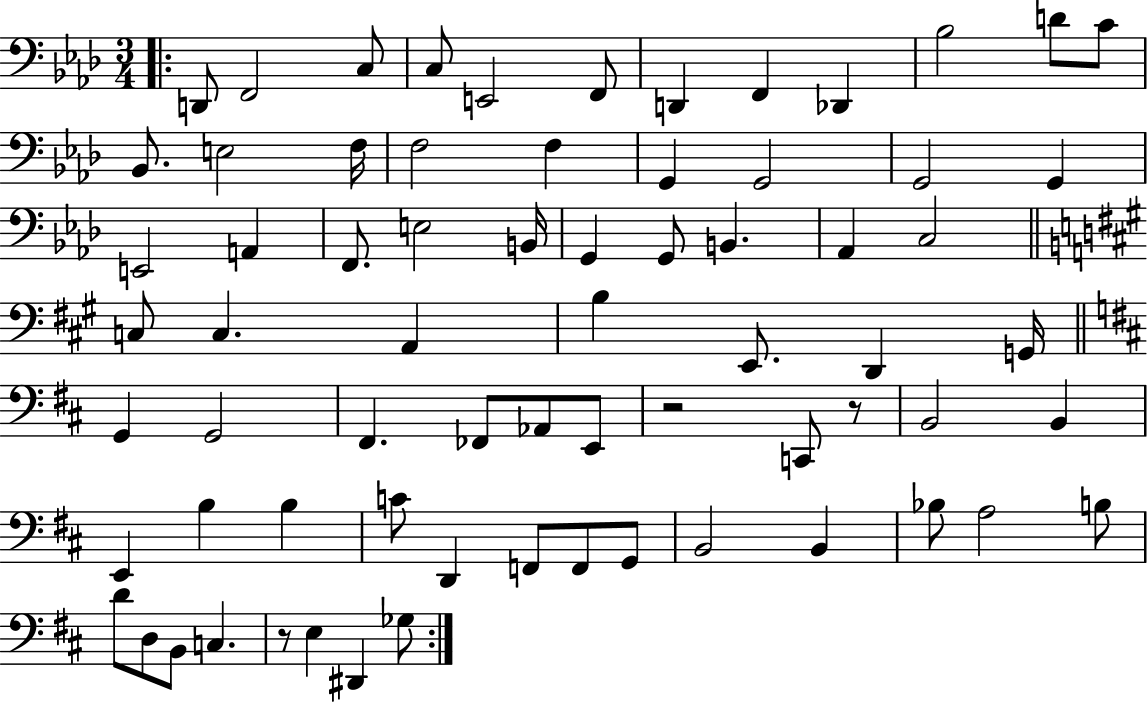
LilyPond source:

{
  \clef bass
  \numericTimeSignature
  \time 3/4
  \key aes \major
  \repeat volta 2 { \bar ".|:" d,8 f,2 c8 | c8 e,2 f,8 | d,4 f,4 des,4 | bes2 d'8 c'8 | \break bes,8. e2 f16 | f2 f4 | g,4 g,2 | g,2 g,4 | \break e,2 a,4 | f,8. e2 b,16 | g,4 g,8 b,4. | aes,4 c2 | \break \bar "||" \break \key a \major c8 c4. a,4 | b4 e,8. d,4 g,16 | \bar "||" \break \key d \major g,4 g,2 | fis,4. fes,8 aes,8 e,8 | r2 c,8 r8 | b,2 b,4 | \break e,4 b4 b4 | c'8 d,4 f,8 f,8 g,8 | b,2 b,4 | bes8 a2 b8 | \break d'8 d8 b,8 c4. | r8 e4 dis,4 ges8 | }
}